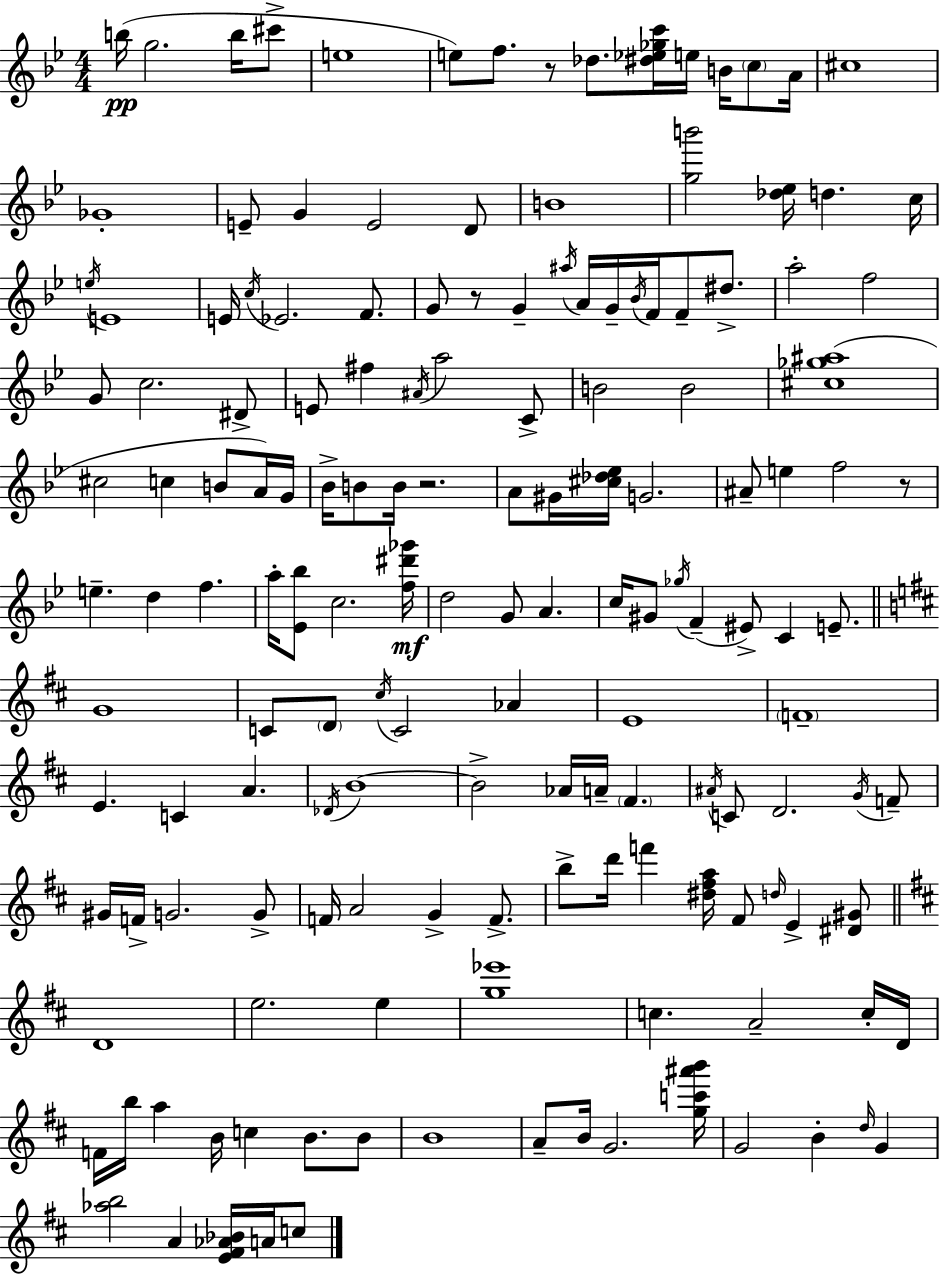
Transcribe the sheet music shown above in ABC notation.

X:1
T:
M:4/4
L:1/8
K:Bb
(!pp!=b/2 g6 =b/2 !accent!^c' | =e8 | =e) f3/2 z _d3/2 [^d_e_gc']/2 =e/2 =B/2 c A/2 | ^c8 |
._G8 | !tenuto!=E G2 =E4 D | =B8 | [g=b']4 [_de]/2 =d3 c/2 |
{/=e/2} =E8 | =E/2 {/c/2} _E6 F3/2 | G z !tenuto!G2 {/^a/2} =A/2 !tenuto!G/2 {/B/2} F/2 !tenuto!F !accent!^d3/2 | .a4 f4 |
G c6 !accent!^D | =E ^f2 {/^A/2} =a4 !accent!C | =B4 =B4 | ([^c_g^a]8 |
^c4 =c2 =B A/2) G/2 | !accent!B/2 =B =B/2 z6 | A ^G/2 [^c_de]/2 =G6 | !tenuto!^A =e2 f4 z |
!tenuto!=e3 d2 f3 | .a/2 [Eb] c6 !mf![f^d'_g']/2 | d4 G A3 | c/2 ^G {/_g/2} (!tenuto!F2 !accent!^E) C2 !tenuto!=E3/2 ||
K:D
G8 | =C D {/^c/2} =C4 _A2 | E8 | !tenuto!=F8 |
E3 =C2 A3 | {/_D/2} B8- | !accent!B4 _A/2 !tenuto!=A/2 F3 | {/^A/2} =C D6 {/G/2} !tenuto!=F |
^G/2 !accent!=F/2 =G6 !accent!=G | =F/2 A4 !accent!G2 !accent!=F3/2 | !accent!b d'/2 =f'2 [^d^fa]/2 ^F {=d/2} !accent!E2 [^D^G] ||
K:Bm
D8 | e6 e2 | [g_e']8 | =c3 !tenuto!A4 .=c/2 D/2 |
=F/2 b/2 a2 B/2 =c2 B3/2 B | B8 | !tenuto!A B/2 G6 [g=c'^a'b']/2 | G4 .B2 {d/2} G2 |
[_ab]4 =A2 [EF_A_B]/2 =A/2 =c |]